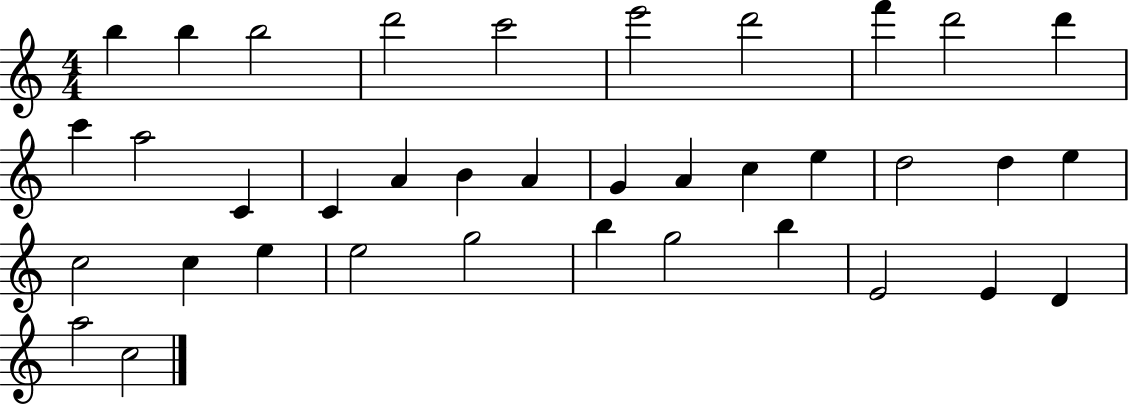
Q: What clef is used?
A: treble